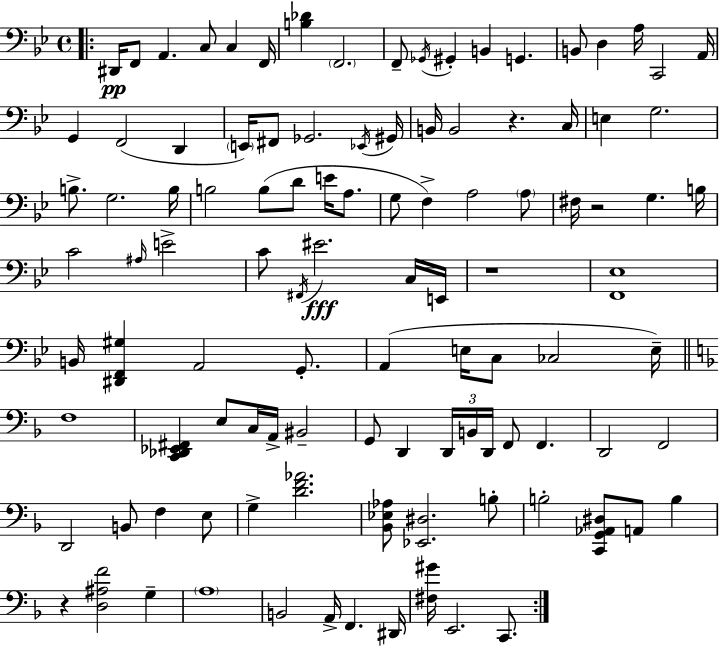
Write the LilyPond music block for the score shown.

{
  \clef bass
  \time 4/4
  \defaultTimeSignature
  \key bes \major
  \repeat volta 2 { \bar ".|:" dis,16\pp f,8 a,4. c8 c4 f,16 | <b des'>4 \parenthesize f,2. | f,8-- \acciaccatura { ges,16 } gis,4-. b,4 g,4. | b,8 d4 a16 c,2 a,16 | \break g,4 f,2( d,4 | \parenthesize e,16) fis,8 ges,2. \acciaccatura { ees,16 } gis,16 | b,16 b,2 r4. c16 | e4 g2. | \break b8.-> g2. b16 | b2 b8( d'8 e'16 a8. | g8 f4->) a2 \parenthesize a8 | fis16 r2 g4. b16 | \break c'2 \grace { ais16 } e'2-> | c'8 \acciaccatura { fis,16 } eis'2.\fff c16 e,16 | r1 | <f, ees>1 | \break b,16 <dis, f, gis>4 a,2 g,8.-. | a,4( e16 c8 ces2 e16--) | \bar "||" \break \key f \major f1 | <c, des, ees, fis,>4 e8 c16 a,16-> bis,2-- | g,8 d,4 \tuplet 3/2 { d,16 b,16 d,16 } f,8 f,4. | d,2 f,2 | \break d,2 b,8 f4 e8 | g4-> <d' f' aes'>2. | <bes, ees aes>8 <ees, dis>2. b8-. | b2-. <c, g, aes, dis>8 a,8 b4 | \break r4 <d ais f'>2 g4-- | \parenthesize a1 | b,2 a,16-> f,4. dis,16 | <fis gis'>16 e,2. c,8. | \break }
}